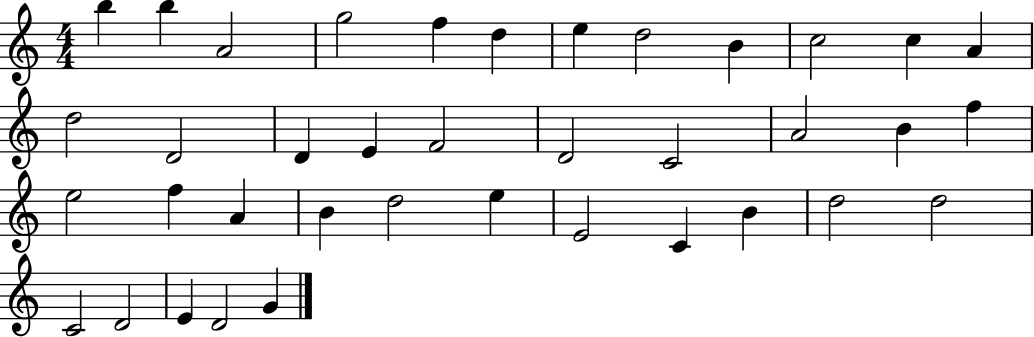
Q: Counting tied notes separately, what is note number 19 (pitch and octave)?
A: C4